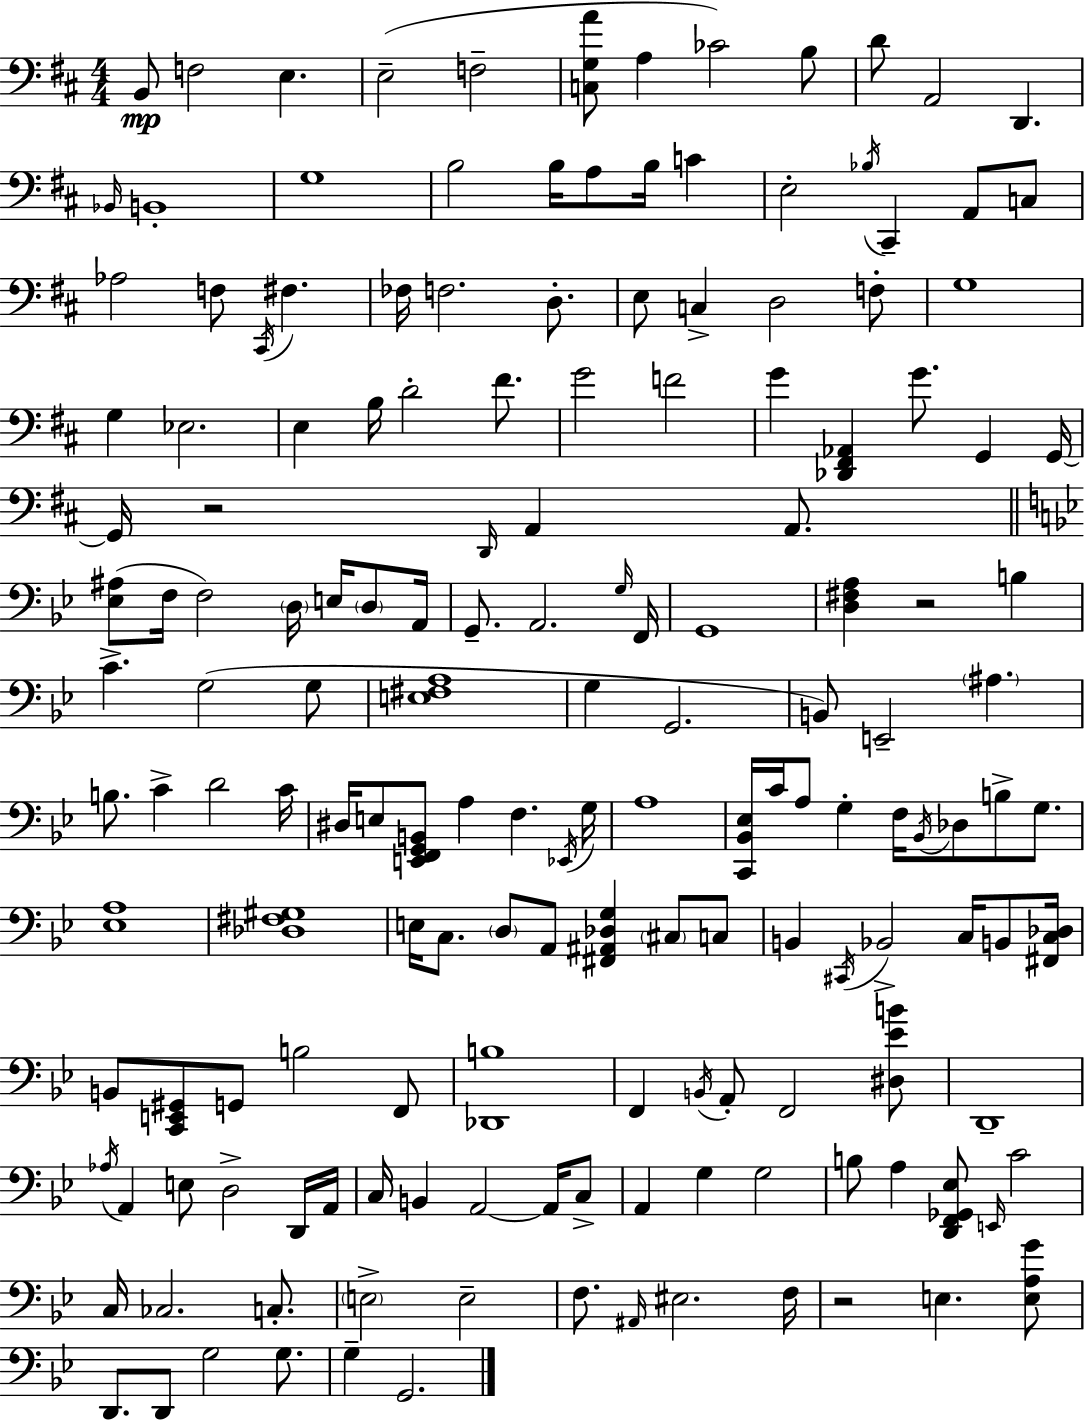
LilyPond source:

{
  \clef bass
  \numericTimeSignature
  \time 4/4
  \key d \major
  b,8\mp f2 e4. | e2--( f2-- | <c g a'>8 a4 ces'2) b8 | d'8 a,2 d,4. | \break \grace { bes,16 } b,1-. | g1 | b2 b16 a8 b16 c'4 | e2-. \acciaccatura { bes16 } cis,4-- a,8 c8 | \break aes2 f8 \acciaccatura { cis,16 } fis4. | fes16 f2. d8.-. | e8 c4-> d2 f8-. | g1 | \break g4 ees2. | e4 b16 d'2-. fis'8. | g'2 f'2 | g'4 <des, fis, aes,>4 g'8. g,4 g,16~ | \break g,16 r2 \grace { d,16 } a,4 a,8. | \bar "||" \break \key bes \major <ees ais>8( f16 f2) \parenthesize d16 e16 \parenthesize d8 a,16 | g,8.-- a,2. \grace { g16 } f,16 | g,1 | <d fis a>4 r2 b4 | \break c'4.-> g2( g8 | <e fis a>1 | g4 g,2. | b,8) e,2-- \parenthesize ais4. | \break b8. c'4-> d'2 c'16 | dis16 e8 <e, f, g, b,>8 a4 f4. \acciaccatura { ees,16 } g16 | a1 | <c, bes, ees>16 c'16 a8 g4-. f16 \acciaccatura { bes,16 } des8 b8-> g8. | \break <ees a>1 | <des fis gis>1 | e16 c8. \parenthesize d8 a,8 <fis, ais, des g>4 \parenthesize cis8 c8 | b,4 \acciaccatura { cis,16 } bes,2-> c16 b,8 <fis, c des>16 | \break b,8 <c, e, gis,>8 g,8 b2 f,8 | <des, b>1 | f,4 \acciaccatura { b,16 } a,8-. f,2 <dis ees' b'>8 | d,1-- | \break \acciaccatura { aes16 } a,4 e8 d2-> d,16 a,16 | c16 b,4 a,2~ a,16 c8-> | a,4 g4 g2 | b8 a4 <d, f, ges, ees>8 \grace { e,16 } c'2 | \break c16 ces2. c8.-. | \parenthesize e2-> e2-- | f8. \grace { ais,16 } eis2. f16 | r2 e4. <e a g'>8 | \break d,8. d,8 g2 g8. | g4-- g,2. | \bar "|."
}